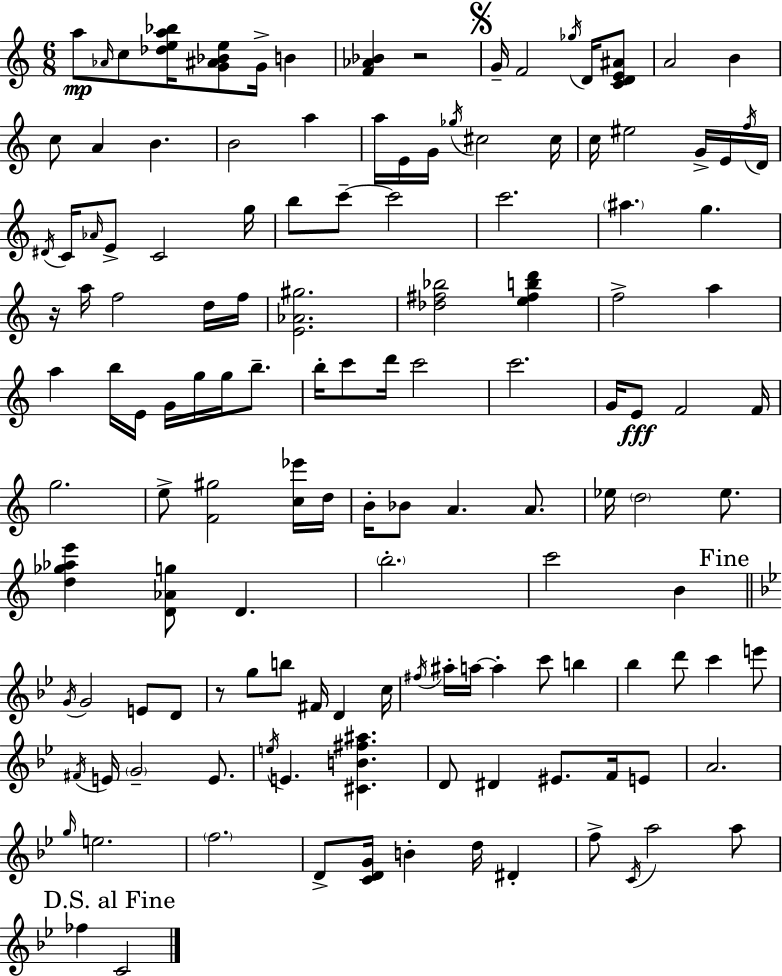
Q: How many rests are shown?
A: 3